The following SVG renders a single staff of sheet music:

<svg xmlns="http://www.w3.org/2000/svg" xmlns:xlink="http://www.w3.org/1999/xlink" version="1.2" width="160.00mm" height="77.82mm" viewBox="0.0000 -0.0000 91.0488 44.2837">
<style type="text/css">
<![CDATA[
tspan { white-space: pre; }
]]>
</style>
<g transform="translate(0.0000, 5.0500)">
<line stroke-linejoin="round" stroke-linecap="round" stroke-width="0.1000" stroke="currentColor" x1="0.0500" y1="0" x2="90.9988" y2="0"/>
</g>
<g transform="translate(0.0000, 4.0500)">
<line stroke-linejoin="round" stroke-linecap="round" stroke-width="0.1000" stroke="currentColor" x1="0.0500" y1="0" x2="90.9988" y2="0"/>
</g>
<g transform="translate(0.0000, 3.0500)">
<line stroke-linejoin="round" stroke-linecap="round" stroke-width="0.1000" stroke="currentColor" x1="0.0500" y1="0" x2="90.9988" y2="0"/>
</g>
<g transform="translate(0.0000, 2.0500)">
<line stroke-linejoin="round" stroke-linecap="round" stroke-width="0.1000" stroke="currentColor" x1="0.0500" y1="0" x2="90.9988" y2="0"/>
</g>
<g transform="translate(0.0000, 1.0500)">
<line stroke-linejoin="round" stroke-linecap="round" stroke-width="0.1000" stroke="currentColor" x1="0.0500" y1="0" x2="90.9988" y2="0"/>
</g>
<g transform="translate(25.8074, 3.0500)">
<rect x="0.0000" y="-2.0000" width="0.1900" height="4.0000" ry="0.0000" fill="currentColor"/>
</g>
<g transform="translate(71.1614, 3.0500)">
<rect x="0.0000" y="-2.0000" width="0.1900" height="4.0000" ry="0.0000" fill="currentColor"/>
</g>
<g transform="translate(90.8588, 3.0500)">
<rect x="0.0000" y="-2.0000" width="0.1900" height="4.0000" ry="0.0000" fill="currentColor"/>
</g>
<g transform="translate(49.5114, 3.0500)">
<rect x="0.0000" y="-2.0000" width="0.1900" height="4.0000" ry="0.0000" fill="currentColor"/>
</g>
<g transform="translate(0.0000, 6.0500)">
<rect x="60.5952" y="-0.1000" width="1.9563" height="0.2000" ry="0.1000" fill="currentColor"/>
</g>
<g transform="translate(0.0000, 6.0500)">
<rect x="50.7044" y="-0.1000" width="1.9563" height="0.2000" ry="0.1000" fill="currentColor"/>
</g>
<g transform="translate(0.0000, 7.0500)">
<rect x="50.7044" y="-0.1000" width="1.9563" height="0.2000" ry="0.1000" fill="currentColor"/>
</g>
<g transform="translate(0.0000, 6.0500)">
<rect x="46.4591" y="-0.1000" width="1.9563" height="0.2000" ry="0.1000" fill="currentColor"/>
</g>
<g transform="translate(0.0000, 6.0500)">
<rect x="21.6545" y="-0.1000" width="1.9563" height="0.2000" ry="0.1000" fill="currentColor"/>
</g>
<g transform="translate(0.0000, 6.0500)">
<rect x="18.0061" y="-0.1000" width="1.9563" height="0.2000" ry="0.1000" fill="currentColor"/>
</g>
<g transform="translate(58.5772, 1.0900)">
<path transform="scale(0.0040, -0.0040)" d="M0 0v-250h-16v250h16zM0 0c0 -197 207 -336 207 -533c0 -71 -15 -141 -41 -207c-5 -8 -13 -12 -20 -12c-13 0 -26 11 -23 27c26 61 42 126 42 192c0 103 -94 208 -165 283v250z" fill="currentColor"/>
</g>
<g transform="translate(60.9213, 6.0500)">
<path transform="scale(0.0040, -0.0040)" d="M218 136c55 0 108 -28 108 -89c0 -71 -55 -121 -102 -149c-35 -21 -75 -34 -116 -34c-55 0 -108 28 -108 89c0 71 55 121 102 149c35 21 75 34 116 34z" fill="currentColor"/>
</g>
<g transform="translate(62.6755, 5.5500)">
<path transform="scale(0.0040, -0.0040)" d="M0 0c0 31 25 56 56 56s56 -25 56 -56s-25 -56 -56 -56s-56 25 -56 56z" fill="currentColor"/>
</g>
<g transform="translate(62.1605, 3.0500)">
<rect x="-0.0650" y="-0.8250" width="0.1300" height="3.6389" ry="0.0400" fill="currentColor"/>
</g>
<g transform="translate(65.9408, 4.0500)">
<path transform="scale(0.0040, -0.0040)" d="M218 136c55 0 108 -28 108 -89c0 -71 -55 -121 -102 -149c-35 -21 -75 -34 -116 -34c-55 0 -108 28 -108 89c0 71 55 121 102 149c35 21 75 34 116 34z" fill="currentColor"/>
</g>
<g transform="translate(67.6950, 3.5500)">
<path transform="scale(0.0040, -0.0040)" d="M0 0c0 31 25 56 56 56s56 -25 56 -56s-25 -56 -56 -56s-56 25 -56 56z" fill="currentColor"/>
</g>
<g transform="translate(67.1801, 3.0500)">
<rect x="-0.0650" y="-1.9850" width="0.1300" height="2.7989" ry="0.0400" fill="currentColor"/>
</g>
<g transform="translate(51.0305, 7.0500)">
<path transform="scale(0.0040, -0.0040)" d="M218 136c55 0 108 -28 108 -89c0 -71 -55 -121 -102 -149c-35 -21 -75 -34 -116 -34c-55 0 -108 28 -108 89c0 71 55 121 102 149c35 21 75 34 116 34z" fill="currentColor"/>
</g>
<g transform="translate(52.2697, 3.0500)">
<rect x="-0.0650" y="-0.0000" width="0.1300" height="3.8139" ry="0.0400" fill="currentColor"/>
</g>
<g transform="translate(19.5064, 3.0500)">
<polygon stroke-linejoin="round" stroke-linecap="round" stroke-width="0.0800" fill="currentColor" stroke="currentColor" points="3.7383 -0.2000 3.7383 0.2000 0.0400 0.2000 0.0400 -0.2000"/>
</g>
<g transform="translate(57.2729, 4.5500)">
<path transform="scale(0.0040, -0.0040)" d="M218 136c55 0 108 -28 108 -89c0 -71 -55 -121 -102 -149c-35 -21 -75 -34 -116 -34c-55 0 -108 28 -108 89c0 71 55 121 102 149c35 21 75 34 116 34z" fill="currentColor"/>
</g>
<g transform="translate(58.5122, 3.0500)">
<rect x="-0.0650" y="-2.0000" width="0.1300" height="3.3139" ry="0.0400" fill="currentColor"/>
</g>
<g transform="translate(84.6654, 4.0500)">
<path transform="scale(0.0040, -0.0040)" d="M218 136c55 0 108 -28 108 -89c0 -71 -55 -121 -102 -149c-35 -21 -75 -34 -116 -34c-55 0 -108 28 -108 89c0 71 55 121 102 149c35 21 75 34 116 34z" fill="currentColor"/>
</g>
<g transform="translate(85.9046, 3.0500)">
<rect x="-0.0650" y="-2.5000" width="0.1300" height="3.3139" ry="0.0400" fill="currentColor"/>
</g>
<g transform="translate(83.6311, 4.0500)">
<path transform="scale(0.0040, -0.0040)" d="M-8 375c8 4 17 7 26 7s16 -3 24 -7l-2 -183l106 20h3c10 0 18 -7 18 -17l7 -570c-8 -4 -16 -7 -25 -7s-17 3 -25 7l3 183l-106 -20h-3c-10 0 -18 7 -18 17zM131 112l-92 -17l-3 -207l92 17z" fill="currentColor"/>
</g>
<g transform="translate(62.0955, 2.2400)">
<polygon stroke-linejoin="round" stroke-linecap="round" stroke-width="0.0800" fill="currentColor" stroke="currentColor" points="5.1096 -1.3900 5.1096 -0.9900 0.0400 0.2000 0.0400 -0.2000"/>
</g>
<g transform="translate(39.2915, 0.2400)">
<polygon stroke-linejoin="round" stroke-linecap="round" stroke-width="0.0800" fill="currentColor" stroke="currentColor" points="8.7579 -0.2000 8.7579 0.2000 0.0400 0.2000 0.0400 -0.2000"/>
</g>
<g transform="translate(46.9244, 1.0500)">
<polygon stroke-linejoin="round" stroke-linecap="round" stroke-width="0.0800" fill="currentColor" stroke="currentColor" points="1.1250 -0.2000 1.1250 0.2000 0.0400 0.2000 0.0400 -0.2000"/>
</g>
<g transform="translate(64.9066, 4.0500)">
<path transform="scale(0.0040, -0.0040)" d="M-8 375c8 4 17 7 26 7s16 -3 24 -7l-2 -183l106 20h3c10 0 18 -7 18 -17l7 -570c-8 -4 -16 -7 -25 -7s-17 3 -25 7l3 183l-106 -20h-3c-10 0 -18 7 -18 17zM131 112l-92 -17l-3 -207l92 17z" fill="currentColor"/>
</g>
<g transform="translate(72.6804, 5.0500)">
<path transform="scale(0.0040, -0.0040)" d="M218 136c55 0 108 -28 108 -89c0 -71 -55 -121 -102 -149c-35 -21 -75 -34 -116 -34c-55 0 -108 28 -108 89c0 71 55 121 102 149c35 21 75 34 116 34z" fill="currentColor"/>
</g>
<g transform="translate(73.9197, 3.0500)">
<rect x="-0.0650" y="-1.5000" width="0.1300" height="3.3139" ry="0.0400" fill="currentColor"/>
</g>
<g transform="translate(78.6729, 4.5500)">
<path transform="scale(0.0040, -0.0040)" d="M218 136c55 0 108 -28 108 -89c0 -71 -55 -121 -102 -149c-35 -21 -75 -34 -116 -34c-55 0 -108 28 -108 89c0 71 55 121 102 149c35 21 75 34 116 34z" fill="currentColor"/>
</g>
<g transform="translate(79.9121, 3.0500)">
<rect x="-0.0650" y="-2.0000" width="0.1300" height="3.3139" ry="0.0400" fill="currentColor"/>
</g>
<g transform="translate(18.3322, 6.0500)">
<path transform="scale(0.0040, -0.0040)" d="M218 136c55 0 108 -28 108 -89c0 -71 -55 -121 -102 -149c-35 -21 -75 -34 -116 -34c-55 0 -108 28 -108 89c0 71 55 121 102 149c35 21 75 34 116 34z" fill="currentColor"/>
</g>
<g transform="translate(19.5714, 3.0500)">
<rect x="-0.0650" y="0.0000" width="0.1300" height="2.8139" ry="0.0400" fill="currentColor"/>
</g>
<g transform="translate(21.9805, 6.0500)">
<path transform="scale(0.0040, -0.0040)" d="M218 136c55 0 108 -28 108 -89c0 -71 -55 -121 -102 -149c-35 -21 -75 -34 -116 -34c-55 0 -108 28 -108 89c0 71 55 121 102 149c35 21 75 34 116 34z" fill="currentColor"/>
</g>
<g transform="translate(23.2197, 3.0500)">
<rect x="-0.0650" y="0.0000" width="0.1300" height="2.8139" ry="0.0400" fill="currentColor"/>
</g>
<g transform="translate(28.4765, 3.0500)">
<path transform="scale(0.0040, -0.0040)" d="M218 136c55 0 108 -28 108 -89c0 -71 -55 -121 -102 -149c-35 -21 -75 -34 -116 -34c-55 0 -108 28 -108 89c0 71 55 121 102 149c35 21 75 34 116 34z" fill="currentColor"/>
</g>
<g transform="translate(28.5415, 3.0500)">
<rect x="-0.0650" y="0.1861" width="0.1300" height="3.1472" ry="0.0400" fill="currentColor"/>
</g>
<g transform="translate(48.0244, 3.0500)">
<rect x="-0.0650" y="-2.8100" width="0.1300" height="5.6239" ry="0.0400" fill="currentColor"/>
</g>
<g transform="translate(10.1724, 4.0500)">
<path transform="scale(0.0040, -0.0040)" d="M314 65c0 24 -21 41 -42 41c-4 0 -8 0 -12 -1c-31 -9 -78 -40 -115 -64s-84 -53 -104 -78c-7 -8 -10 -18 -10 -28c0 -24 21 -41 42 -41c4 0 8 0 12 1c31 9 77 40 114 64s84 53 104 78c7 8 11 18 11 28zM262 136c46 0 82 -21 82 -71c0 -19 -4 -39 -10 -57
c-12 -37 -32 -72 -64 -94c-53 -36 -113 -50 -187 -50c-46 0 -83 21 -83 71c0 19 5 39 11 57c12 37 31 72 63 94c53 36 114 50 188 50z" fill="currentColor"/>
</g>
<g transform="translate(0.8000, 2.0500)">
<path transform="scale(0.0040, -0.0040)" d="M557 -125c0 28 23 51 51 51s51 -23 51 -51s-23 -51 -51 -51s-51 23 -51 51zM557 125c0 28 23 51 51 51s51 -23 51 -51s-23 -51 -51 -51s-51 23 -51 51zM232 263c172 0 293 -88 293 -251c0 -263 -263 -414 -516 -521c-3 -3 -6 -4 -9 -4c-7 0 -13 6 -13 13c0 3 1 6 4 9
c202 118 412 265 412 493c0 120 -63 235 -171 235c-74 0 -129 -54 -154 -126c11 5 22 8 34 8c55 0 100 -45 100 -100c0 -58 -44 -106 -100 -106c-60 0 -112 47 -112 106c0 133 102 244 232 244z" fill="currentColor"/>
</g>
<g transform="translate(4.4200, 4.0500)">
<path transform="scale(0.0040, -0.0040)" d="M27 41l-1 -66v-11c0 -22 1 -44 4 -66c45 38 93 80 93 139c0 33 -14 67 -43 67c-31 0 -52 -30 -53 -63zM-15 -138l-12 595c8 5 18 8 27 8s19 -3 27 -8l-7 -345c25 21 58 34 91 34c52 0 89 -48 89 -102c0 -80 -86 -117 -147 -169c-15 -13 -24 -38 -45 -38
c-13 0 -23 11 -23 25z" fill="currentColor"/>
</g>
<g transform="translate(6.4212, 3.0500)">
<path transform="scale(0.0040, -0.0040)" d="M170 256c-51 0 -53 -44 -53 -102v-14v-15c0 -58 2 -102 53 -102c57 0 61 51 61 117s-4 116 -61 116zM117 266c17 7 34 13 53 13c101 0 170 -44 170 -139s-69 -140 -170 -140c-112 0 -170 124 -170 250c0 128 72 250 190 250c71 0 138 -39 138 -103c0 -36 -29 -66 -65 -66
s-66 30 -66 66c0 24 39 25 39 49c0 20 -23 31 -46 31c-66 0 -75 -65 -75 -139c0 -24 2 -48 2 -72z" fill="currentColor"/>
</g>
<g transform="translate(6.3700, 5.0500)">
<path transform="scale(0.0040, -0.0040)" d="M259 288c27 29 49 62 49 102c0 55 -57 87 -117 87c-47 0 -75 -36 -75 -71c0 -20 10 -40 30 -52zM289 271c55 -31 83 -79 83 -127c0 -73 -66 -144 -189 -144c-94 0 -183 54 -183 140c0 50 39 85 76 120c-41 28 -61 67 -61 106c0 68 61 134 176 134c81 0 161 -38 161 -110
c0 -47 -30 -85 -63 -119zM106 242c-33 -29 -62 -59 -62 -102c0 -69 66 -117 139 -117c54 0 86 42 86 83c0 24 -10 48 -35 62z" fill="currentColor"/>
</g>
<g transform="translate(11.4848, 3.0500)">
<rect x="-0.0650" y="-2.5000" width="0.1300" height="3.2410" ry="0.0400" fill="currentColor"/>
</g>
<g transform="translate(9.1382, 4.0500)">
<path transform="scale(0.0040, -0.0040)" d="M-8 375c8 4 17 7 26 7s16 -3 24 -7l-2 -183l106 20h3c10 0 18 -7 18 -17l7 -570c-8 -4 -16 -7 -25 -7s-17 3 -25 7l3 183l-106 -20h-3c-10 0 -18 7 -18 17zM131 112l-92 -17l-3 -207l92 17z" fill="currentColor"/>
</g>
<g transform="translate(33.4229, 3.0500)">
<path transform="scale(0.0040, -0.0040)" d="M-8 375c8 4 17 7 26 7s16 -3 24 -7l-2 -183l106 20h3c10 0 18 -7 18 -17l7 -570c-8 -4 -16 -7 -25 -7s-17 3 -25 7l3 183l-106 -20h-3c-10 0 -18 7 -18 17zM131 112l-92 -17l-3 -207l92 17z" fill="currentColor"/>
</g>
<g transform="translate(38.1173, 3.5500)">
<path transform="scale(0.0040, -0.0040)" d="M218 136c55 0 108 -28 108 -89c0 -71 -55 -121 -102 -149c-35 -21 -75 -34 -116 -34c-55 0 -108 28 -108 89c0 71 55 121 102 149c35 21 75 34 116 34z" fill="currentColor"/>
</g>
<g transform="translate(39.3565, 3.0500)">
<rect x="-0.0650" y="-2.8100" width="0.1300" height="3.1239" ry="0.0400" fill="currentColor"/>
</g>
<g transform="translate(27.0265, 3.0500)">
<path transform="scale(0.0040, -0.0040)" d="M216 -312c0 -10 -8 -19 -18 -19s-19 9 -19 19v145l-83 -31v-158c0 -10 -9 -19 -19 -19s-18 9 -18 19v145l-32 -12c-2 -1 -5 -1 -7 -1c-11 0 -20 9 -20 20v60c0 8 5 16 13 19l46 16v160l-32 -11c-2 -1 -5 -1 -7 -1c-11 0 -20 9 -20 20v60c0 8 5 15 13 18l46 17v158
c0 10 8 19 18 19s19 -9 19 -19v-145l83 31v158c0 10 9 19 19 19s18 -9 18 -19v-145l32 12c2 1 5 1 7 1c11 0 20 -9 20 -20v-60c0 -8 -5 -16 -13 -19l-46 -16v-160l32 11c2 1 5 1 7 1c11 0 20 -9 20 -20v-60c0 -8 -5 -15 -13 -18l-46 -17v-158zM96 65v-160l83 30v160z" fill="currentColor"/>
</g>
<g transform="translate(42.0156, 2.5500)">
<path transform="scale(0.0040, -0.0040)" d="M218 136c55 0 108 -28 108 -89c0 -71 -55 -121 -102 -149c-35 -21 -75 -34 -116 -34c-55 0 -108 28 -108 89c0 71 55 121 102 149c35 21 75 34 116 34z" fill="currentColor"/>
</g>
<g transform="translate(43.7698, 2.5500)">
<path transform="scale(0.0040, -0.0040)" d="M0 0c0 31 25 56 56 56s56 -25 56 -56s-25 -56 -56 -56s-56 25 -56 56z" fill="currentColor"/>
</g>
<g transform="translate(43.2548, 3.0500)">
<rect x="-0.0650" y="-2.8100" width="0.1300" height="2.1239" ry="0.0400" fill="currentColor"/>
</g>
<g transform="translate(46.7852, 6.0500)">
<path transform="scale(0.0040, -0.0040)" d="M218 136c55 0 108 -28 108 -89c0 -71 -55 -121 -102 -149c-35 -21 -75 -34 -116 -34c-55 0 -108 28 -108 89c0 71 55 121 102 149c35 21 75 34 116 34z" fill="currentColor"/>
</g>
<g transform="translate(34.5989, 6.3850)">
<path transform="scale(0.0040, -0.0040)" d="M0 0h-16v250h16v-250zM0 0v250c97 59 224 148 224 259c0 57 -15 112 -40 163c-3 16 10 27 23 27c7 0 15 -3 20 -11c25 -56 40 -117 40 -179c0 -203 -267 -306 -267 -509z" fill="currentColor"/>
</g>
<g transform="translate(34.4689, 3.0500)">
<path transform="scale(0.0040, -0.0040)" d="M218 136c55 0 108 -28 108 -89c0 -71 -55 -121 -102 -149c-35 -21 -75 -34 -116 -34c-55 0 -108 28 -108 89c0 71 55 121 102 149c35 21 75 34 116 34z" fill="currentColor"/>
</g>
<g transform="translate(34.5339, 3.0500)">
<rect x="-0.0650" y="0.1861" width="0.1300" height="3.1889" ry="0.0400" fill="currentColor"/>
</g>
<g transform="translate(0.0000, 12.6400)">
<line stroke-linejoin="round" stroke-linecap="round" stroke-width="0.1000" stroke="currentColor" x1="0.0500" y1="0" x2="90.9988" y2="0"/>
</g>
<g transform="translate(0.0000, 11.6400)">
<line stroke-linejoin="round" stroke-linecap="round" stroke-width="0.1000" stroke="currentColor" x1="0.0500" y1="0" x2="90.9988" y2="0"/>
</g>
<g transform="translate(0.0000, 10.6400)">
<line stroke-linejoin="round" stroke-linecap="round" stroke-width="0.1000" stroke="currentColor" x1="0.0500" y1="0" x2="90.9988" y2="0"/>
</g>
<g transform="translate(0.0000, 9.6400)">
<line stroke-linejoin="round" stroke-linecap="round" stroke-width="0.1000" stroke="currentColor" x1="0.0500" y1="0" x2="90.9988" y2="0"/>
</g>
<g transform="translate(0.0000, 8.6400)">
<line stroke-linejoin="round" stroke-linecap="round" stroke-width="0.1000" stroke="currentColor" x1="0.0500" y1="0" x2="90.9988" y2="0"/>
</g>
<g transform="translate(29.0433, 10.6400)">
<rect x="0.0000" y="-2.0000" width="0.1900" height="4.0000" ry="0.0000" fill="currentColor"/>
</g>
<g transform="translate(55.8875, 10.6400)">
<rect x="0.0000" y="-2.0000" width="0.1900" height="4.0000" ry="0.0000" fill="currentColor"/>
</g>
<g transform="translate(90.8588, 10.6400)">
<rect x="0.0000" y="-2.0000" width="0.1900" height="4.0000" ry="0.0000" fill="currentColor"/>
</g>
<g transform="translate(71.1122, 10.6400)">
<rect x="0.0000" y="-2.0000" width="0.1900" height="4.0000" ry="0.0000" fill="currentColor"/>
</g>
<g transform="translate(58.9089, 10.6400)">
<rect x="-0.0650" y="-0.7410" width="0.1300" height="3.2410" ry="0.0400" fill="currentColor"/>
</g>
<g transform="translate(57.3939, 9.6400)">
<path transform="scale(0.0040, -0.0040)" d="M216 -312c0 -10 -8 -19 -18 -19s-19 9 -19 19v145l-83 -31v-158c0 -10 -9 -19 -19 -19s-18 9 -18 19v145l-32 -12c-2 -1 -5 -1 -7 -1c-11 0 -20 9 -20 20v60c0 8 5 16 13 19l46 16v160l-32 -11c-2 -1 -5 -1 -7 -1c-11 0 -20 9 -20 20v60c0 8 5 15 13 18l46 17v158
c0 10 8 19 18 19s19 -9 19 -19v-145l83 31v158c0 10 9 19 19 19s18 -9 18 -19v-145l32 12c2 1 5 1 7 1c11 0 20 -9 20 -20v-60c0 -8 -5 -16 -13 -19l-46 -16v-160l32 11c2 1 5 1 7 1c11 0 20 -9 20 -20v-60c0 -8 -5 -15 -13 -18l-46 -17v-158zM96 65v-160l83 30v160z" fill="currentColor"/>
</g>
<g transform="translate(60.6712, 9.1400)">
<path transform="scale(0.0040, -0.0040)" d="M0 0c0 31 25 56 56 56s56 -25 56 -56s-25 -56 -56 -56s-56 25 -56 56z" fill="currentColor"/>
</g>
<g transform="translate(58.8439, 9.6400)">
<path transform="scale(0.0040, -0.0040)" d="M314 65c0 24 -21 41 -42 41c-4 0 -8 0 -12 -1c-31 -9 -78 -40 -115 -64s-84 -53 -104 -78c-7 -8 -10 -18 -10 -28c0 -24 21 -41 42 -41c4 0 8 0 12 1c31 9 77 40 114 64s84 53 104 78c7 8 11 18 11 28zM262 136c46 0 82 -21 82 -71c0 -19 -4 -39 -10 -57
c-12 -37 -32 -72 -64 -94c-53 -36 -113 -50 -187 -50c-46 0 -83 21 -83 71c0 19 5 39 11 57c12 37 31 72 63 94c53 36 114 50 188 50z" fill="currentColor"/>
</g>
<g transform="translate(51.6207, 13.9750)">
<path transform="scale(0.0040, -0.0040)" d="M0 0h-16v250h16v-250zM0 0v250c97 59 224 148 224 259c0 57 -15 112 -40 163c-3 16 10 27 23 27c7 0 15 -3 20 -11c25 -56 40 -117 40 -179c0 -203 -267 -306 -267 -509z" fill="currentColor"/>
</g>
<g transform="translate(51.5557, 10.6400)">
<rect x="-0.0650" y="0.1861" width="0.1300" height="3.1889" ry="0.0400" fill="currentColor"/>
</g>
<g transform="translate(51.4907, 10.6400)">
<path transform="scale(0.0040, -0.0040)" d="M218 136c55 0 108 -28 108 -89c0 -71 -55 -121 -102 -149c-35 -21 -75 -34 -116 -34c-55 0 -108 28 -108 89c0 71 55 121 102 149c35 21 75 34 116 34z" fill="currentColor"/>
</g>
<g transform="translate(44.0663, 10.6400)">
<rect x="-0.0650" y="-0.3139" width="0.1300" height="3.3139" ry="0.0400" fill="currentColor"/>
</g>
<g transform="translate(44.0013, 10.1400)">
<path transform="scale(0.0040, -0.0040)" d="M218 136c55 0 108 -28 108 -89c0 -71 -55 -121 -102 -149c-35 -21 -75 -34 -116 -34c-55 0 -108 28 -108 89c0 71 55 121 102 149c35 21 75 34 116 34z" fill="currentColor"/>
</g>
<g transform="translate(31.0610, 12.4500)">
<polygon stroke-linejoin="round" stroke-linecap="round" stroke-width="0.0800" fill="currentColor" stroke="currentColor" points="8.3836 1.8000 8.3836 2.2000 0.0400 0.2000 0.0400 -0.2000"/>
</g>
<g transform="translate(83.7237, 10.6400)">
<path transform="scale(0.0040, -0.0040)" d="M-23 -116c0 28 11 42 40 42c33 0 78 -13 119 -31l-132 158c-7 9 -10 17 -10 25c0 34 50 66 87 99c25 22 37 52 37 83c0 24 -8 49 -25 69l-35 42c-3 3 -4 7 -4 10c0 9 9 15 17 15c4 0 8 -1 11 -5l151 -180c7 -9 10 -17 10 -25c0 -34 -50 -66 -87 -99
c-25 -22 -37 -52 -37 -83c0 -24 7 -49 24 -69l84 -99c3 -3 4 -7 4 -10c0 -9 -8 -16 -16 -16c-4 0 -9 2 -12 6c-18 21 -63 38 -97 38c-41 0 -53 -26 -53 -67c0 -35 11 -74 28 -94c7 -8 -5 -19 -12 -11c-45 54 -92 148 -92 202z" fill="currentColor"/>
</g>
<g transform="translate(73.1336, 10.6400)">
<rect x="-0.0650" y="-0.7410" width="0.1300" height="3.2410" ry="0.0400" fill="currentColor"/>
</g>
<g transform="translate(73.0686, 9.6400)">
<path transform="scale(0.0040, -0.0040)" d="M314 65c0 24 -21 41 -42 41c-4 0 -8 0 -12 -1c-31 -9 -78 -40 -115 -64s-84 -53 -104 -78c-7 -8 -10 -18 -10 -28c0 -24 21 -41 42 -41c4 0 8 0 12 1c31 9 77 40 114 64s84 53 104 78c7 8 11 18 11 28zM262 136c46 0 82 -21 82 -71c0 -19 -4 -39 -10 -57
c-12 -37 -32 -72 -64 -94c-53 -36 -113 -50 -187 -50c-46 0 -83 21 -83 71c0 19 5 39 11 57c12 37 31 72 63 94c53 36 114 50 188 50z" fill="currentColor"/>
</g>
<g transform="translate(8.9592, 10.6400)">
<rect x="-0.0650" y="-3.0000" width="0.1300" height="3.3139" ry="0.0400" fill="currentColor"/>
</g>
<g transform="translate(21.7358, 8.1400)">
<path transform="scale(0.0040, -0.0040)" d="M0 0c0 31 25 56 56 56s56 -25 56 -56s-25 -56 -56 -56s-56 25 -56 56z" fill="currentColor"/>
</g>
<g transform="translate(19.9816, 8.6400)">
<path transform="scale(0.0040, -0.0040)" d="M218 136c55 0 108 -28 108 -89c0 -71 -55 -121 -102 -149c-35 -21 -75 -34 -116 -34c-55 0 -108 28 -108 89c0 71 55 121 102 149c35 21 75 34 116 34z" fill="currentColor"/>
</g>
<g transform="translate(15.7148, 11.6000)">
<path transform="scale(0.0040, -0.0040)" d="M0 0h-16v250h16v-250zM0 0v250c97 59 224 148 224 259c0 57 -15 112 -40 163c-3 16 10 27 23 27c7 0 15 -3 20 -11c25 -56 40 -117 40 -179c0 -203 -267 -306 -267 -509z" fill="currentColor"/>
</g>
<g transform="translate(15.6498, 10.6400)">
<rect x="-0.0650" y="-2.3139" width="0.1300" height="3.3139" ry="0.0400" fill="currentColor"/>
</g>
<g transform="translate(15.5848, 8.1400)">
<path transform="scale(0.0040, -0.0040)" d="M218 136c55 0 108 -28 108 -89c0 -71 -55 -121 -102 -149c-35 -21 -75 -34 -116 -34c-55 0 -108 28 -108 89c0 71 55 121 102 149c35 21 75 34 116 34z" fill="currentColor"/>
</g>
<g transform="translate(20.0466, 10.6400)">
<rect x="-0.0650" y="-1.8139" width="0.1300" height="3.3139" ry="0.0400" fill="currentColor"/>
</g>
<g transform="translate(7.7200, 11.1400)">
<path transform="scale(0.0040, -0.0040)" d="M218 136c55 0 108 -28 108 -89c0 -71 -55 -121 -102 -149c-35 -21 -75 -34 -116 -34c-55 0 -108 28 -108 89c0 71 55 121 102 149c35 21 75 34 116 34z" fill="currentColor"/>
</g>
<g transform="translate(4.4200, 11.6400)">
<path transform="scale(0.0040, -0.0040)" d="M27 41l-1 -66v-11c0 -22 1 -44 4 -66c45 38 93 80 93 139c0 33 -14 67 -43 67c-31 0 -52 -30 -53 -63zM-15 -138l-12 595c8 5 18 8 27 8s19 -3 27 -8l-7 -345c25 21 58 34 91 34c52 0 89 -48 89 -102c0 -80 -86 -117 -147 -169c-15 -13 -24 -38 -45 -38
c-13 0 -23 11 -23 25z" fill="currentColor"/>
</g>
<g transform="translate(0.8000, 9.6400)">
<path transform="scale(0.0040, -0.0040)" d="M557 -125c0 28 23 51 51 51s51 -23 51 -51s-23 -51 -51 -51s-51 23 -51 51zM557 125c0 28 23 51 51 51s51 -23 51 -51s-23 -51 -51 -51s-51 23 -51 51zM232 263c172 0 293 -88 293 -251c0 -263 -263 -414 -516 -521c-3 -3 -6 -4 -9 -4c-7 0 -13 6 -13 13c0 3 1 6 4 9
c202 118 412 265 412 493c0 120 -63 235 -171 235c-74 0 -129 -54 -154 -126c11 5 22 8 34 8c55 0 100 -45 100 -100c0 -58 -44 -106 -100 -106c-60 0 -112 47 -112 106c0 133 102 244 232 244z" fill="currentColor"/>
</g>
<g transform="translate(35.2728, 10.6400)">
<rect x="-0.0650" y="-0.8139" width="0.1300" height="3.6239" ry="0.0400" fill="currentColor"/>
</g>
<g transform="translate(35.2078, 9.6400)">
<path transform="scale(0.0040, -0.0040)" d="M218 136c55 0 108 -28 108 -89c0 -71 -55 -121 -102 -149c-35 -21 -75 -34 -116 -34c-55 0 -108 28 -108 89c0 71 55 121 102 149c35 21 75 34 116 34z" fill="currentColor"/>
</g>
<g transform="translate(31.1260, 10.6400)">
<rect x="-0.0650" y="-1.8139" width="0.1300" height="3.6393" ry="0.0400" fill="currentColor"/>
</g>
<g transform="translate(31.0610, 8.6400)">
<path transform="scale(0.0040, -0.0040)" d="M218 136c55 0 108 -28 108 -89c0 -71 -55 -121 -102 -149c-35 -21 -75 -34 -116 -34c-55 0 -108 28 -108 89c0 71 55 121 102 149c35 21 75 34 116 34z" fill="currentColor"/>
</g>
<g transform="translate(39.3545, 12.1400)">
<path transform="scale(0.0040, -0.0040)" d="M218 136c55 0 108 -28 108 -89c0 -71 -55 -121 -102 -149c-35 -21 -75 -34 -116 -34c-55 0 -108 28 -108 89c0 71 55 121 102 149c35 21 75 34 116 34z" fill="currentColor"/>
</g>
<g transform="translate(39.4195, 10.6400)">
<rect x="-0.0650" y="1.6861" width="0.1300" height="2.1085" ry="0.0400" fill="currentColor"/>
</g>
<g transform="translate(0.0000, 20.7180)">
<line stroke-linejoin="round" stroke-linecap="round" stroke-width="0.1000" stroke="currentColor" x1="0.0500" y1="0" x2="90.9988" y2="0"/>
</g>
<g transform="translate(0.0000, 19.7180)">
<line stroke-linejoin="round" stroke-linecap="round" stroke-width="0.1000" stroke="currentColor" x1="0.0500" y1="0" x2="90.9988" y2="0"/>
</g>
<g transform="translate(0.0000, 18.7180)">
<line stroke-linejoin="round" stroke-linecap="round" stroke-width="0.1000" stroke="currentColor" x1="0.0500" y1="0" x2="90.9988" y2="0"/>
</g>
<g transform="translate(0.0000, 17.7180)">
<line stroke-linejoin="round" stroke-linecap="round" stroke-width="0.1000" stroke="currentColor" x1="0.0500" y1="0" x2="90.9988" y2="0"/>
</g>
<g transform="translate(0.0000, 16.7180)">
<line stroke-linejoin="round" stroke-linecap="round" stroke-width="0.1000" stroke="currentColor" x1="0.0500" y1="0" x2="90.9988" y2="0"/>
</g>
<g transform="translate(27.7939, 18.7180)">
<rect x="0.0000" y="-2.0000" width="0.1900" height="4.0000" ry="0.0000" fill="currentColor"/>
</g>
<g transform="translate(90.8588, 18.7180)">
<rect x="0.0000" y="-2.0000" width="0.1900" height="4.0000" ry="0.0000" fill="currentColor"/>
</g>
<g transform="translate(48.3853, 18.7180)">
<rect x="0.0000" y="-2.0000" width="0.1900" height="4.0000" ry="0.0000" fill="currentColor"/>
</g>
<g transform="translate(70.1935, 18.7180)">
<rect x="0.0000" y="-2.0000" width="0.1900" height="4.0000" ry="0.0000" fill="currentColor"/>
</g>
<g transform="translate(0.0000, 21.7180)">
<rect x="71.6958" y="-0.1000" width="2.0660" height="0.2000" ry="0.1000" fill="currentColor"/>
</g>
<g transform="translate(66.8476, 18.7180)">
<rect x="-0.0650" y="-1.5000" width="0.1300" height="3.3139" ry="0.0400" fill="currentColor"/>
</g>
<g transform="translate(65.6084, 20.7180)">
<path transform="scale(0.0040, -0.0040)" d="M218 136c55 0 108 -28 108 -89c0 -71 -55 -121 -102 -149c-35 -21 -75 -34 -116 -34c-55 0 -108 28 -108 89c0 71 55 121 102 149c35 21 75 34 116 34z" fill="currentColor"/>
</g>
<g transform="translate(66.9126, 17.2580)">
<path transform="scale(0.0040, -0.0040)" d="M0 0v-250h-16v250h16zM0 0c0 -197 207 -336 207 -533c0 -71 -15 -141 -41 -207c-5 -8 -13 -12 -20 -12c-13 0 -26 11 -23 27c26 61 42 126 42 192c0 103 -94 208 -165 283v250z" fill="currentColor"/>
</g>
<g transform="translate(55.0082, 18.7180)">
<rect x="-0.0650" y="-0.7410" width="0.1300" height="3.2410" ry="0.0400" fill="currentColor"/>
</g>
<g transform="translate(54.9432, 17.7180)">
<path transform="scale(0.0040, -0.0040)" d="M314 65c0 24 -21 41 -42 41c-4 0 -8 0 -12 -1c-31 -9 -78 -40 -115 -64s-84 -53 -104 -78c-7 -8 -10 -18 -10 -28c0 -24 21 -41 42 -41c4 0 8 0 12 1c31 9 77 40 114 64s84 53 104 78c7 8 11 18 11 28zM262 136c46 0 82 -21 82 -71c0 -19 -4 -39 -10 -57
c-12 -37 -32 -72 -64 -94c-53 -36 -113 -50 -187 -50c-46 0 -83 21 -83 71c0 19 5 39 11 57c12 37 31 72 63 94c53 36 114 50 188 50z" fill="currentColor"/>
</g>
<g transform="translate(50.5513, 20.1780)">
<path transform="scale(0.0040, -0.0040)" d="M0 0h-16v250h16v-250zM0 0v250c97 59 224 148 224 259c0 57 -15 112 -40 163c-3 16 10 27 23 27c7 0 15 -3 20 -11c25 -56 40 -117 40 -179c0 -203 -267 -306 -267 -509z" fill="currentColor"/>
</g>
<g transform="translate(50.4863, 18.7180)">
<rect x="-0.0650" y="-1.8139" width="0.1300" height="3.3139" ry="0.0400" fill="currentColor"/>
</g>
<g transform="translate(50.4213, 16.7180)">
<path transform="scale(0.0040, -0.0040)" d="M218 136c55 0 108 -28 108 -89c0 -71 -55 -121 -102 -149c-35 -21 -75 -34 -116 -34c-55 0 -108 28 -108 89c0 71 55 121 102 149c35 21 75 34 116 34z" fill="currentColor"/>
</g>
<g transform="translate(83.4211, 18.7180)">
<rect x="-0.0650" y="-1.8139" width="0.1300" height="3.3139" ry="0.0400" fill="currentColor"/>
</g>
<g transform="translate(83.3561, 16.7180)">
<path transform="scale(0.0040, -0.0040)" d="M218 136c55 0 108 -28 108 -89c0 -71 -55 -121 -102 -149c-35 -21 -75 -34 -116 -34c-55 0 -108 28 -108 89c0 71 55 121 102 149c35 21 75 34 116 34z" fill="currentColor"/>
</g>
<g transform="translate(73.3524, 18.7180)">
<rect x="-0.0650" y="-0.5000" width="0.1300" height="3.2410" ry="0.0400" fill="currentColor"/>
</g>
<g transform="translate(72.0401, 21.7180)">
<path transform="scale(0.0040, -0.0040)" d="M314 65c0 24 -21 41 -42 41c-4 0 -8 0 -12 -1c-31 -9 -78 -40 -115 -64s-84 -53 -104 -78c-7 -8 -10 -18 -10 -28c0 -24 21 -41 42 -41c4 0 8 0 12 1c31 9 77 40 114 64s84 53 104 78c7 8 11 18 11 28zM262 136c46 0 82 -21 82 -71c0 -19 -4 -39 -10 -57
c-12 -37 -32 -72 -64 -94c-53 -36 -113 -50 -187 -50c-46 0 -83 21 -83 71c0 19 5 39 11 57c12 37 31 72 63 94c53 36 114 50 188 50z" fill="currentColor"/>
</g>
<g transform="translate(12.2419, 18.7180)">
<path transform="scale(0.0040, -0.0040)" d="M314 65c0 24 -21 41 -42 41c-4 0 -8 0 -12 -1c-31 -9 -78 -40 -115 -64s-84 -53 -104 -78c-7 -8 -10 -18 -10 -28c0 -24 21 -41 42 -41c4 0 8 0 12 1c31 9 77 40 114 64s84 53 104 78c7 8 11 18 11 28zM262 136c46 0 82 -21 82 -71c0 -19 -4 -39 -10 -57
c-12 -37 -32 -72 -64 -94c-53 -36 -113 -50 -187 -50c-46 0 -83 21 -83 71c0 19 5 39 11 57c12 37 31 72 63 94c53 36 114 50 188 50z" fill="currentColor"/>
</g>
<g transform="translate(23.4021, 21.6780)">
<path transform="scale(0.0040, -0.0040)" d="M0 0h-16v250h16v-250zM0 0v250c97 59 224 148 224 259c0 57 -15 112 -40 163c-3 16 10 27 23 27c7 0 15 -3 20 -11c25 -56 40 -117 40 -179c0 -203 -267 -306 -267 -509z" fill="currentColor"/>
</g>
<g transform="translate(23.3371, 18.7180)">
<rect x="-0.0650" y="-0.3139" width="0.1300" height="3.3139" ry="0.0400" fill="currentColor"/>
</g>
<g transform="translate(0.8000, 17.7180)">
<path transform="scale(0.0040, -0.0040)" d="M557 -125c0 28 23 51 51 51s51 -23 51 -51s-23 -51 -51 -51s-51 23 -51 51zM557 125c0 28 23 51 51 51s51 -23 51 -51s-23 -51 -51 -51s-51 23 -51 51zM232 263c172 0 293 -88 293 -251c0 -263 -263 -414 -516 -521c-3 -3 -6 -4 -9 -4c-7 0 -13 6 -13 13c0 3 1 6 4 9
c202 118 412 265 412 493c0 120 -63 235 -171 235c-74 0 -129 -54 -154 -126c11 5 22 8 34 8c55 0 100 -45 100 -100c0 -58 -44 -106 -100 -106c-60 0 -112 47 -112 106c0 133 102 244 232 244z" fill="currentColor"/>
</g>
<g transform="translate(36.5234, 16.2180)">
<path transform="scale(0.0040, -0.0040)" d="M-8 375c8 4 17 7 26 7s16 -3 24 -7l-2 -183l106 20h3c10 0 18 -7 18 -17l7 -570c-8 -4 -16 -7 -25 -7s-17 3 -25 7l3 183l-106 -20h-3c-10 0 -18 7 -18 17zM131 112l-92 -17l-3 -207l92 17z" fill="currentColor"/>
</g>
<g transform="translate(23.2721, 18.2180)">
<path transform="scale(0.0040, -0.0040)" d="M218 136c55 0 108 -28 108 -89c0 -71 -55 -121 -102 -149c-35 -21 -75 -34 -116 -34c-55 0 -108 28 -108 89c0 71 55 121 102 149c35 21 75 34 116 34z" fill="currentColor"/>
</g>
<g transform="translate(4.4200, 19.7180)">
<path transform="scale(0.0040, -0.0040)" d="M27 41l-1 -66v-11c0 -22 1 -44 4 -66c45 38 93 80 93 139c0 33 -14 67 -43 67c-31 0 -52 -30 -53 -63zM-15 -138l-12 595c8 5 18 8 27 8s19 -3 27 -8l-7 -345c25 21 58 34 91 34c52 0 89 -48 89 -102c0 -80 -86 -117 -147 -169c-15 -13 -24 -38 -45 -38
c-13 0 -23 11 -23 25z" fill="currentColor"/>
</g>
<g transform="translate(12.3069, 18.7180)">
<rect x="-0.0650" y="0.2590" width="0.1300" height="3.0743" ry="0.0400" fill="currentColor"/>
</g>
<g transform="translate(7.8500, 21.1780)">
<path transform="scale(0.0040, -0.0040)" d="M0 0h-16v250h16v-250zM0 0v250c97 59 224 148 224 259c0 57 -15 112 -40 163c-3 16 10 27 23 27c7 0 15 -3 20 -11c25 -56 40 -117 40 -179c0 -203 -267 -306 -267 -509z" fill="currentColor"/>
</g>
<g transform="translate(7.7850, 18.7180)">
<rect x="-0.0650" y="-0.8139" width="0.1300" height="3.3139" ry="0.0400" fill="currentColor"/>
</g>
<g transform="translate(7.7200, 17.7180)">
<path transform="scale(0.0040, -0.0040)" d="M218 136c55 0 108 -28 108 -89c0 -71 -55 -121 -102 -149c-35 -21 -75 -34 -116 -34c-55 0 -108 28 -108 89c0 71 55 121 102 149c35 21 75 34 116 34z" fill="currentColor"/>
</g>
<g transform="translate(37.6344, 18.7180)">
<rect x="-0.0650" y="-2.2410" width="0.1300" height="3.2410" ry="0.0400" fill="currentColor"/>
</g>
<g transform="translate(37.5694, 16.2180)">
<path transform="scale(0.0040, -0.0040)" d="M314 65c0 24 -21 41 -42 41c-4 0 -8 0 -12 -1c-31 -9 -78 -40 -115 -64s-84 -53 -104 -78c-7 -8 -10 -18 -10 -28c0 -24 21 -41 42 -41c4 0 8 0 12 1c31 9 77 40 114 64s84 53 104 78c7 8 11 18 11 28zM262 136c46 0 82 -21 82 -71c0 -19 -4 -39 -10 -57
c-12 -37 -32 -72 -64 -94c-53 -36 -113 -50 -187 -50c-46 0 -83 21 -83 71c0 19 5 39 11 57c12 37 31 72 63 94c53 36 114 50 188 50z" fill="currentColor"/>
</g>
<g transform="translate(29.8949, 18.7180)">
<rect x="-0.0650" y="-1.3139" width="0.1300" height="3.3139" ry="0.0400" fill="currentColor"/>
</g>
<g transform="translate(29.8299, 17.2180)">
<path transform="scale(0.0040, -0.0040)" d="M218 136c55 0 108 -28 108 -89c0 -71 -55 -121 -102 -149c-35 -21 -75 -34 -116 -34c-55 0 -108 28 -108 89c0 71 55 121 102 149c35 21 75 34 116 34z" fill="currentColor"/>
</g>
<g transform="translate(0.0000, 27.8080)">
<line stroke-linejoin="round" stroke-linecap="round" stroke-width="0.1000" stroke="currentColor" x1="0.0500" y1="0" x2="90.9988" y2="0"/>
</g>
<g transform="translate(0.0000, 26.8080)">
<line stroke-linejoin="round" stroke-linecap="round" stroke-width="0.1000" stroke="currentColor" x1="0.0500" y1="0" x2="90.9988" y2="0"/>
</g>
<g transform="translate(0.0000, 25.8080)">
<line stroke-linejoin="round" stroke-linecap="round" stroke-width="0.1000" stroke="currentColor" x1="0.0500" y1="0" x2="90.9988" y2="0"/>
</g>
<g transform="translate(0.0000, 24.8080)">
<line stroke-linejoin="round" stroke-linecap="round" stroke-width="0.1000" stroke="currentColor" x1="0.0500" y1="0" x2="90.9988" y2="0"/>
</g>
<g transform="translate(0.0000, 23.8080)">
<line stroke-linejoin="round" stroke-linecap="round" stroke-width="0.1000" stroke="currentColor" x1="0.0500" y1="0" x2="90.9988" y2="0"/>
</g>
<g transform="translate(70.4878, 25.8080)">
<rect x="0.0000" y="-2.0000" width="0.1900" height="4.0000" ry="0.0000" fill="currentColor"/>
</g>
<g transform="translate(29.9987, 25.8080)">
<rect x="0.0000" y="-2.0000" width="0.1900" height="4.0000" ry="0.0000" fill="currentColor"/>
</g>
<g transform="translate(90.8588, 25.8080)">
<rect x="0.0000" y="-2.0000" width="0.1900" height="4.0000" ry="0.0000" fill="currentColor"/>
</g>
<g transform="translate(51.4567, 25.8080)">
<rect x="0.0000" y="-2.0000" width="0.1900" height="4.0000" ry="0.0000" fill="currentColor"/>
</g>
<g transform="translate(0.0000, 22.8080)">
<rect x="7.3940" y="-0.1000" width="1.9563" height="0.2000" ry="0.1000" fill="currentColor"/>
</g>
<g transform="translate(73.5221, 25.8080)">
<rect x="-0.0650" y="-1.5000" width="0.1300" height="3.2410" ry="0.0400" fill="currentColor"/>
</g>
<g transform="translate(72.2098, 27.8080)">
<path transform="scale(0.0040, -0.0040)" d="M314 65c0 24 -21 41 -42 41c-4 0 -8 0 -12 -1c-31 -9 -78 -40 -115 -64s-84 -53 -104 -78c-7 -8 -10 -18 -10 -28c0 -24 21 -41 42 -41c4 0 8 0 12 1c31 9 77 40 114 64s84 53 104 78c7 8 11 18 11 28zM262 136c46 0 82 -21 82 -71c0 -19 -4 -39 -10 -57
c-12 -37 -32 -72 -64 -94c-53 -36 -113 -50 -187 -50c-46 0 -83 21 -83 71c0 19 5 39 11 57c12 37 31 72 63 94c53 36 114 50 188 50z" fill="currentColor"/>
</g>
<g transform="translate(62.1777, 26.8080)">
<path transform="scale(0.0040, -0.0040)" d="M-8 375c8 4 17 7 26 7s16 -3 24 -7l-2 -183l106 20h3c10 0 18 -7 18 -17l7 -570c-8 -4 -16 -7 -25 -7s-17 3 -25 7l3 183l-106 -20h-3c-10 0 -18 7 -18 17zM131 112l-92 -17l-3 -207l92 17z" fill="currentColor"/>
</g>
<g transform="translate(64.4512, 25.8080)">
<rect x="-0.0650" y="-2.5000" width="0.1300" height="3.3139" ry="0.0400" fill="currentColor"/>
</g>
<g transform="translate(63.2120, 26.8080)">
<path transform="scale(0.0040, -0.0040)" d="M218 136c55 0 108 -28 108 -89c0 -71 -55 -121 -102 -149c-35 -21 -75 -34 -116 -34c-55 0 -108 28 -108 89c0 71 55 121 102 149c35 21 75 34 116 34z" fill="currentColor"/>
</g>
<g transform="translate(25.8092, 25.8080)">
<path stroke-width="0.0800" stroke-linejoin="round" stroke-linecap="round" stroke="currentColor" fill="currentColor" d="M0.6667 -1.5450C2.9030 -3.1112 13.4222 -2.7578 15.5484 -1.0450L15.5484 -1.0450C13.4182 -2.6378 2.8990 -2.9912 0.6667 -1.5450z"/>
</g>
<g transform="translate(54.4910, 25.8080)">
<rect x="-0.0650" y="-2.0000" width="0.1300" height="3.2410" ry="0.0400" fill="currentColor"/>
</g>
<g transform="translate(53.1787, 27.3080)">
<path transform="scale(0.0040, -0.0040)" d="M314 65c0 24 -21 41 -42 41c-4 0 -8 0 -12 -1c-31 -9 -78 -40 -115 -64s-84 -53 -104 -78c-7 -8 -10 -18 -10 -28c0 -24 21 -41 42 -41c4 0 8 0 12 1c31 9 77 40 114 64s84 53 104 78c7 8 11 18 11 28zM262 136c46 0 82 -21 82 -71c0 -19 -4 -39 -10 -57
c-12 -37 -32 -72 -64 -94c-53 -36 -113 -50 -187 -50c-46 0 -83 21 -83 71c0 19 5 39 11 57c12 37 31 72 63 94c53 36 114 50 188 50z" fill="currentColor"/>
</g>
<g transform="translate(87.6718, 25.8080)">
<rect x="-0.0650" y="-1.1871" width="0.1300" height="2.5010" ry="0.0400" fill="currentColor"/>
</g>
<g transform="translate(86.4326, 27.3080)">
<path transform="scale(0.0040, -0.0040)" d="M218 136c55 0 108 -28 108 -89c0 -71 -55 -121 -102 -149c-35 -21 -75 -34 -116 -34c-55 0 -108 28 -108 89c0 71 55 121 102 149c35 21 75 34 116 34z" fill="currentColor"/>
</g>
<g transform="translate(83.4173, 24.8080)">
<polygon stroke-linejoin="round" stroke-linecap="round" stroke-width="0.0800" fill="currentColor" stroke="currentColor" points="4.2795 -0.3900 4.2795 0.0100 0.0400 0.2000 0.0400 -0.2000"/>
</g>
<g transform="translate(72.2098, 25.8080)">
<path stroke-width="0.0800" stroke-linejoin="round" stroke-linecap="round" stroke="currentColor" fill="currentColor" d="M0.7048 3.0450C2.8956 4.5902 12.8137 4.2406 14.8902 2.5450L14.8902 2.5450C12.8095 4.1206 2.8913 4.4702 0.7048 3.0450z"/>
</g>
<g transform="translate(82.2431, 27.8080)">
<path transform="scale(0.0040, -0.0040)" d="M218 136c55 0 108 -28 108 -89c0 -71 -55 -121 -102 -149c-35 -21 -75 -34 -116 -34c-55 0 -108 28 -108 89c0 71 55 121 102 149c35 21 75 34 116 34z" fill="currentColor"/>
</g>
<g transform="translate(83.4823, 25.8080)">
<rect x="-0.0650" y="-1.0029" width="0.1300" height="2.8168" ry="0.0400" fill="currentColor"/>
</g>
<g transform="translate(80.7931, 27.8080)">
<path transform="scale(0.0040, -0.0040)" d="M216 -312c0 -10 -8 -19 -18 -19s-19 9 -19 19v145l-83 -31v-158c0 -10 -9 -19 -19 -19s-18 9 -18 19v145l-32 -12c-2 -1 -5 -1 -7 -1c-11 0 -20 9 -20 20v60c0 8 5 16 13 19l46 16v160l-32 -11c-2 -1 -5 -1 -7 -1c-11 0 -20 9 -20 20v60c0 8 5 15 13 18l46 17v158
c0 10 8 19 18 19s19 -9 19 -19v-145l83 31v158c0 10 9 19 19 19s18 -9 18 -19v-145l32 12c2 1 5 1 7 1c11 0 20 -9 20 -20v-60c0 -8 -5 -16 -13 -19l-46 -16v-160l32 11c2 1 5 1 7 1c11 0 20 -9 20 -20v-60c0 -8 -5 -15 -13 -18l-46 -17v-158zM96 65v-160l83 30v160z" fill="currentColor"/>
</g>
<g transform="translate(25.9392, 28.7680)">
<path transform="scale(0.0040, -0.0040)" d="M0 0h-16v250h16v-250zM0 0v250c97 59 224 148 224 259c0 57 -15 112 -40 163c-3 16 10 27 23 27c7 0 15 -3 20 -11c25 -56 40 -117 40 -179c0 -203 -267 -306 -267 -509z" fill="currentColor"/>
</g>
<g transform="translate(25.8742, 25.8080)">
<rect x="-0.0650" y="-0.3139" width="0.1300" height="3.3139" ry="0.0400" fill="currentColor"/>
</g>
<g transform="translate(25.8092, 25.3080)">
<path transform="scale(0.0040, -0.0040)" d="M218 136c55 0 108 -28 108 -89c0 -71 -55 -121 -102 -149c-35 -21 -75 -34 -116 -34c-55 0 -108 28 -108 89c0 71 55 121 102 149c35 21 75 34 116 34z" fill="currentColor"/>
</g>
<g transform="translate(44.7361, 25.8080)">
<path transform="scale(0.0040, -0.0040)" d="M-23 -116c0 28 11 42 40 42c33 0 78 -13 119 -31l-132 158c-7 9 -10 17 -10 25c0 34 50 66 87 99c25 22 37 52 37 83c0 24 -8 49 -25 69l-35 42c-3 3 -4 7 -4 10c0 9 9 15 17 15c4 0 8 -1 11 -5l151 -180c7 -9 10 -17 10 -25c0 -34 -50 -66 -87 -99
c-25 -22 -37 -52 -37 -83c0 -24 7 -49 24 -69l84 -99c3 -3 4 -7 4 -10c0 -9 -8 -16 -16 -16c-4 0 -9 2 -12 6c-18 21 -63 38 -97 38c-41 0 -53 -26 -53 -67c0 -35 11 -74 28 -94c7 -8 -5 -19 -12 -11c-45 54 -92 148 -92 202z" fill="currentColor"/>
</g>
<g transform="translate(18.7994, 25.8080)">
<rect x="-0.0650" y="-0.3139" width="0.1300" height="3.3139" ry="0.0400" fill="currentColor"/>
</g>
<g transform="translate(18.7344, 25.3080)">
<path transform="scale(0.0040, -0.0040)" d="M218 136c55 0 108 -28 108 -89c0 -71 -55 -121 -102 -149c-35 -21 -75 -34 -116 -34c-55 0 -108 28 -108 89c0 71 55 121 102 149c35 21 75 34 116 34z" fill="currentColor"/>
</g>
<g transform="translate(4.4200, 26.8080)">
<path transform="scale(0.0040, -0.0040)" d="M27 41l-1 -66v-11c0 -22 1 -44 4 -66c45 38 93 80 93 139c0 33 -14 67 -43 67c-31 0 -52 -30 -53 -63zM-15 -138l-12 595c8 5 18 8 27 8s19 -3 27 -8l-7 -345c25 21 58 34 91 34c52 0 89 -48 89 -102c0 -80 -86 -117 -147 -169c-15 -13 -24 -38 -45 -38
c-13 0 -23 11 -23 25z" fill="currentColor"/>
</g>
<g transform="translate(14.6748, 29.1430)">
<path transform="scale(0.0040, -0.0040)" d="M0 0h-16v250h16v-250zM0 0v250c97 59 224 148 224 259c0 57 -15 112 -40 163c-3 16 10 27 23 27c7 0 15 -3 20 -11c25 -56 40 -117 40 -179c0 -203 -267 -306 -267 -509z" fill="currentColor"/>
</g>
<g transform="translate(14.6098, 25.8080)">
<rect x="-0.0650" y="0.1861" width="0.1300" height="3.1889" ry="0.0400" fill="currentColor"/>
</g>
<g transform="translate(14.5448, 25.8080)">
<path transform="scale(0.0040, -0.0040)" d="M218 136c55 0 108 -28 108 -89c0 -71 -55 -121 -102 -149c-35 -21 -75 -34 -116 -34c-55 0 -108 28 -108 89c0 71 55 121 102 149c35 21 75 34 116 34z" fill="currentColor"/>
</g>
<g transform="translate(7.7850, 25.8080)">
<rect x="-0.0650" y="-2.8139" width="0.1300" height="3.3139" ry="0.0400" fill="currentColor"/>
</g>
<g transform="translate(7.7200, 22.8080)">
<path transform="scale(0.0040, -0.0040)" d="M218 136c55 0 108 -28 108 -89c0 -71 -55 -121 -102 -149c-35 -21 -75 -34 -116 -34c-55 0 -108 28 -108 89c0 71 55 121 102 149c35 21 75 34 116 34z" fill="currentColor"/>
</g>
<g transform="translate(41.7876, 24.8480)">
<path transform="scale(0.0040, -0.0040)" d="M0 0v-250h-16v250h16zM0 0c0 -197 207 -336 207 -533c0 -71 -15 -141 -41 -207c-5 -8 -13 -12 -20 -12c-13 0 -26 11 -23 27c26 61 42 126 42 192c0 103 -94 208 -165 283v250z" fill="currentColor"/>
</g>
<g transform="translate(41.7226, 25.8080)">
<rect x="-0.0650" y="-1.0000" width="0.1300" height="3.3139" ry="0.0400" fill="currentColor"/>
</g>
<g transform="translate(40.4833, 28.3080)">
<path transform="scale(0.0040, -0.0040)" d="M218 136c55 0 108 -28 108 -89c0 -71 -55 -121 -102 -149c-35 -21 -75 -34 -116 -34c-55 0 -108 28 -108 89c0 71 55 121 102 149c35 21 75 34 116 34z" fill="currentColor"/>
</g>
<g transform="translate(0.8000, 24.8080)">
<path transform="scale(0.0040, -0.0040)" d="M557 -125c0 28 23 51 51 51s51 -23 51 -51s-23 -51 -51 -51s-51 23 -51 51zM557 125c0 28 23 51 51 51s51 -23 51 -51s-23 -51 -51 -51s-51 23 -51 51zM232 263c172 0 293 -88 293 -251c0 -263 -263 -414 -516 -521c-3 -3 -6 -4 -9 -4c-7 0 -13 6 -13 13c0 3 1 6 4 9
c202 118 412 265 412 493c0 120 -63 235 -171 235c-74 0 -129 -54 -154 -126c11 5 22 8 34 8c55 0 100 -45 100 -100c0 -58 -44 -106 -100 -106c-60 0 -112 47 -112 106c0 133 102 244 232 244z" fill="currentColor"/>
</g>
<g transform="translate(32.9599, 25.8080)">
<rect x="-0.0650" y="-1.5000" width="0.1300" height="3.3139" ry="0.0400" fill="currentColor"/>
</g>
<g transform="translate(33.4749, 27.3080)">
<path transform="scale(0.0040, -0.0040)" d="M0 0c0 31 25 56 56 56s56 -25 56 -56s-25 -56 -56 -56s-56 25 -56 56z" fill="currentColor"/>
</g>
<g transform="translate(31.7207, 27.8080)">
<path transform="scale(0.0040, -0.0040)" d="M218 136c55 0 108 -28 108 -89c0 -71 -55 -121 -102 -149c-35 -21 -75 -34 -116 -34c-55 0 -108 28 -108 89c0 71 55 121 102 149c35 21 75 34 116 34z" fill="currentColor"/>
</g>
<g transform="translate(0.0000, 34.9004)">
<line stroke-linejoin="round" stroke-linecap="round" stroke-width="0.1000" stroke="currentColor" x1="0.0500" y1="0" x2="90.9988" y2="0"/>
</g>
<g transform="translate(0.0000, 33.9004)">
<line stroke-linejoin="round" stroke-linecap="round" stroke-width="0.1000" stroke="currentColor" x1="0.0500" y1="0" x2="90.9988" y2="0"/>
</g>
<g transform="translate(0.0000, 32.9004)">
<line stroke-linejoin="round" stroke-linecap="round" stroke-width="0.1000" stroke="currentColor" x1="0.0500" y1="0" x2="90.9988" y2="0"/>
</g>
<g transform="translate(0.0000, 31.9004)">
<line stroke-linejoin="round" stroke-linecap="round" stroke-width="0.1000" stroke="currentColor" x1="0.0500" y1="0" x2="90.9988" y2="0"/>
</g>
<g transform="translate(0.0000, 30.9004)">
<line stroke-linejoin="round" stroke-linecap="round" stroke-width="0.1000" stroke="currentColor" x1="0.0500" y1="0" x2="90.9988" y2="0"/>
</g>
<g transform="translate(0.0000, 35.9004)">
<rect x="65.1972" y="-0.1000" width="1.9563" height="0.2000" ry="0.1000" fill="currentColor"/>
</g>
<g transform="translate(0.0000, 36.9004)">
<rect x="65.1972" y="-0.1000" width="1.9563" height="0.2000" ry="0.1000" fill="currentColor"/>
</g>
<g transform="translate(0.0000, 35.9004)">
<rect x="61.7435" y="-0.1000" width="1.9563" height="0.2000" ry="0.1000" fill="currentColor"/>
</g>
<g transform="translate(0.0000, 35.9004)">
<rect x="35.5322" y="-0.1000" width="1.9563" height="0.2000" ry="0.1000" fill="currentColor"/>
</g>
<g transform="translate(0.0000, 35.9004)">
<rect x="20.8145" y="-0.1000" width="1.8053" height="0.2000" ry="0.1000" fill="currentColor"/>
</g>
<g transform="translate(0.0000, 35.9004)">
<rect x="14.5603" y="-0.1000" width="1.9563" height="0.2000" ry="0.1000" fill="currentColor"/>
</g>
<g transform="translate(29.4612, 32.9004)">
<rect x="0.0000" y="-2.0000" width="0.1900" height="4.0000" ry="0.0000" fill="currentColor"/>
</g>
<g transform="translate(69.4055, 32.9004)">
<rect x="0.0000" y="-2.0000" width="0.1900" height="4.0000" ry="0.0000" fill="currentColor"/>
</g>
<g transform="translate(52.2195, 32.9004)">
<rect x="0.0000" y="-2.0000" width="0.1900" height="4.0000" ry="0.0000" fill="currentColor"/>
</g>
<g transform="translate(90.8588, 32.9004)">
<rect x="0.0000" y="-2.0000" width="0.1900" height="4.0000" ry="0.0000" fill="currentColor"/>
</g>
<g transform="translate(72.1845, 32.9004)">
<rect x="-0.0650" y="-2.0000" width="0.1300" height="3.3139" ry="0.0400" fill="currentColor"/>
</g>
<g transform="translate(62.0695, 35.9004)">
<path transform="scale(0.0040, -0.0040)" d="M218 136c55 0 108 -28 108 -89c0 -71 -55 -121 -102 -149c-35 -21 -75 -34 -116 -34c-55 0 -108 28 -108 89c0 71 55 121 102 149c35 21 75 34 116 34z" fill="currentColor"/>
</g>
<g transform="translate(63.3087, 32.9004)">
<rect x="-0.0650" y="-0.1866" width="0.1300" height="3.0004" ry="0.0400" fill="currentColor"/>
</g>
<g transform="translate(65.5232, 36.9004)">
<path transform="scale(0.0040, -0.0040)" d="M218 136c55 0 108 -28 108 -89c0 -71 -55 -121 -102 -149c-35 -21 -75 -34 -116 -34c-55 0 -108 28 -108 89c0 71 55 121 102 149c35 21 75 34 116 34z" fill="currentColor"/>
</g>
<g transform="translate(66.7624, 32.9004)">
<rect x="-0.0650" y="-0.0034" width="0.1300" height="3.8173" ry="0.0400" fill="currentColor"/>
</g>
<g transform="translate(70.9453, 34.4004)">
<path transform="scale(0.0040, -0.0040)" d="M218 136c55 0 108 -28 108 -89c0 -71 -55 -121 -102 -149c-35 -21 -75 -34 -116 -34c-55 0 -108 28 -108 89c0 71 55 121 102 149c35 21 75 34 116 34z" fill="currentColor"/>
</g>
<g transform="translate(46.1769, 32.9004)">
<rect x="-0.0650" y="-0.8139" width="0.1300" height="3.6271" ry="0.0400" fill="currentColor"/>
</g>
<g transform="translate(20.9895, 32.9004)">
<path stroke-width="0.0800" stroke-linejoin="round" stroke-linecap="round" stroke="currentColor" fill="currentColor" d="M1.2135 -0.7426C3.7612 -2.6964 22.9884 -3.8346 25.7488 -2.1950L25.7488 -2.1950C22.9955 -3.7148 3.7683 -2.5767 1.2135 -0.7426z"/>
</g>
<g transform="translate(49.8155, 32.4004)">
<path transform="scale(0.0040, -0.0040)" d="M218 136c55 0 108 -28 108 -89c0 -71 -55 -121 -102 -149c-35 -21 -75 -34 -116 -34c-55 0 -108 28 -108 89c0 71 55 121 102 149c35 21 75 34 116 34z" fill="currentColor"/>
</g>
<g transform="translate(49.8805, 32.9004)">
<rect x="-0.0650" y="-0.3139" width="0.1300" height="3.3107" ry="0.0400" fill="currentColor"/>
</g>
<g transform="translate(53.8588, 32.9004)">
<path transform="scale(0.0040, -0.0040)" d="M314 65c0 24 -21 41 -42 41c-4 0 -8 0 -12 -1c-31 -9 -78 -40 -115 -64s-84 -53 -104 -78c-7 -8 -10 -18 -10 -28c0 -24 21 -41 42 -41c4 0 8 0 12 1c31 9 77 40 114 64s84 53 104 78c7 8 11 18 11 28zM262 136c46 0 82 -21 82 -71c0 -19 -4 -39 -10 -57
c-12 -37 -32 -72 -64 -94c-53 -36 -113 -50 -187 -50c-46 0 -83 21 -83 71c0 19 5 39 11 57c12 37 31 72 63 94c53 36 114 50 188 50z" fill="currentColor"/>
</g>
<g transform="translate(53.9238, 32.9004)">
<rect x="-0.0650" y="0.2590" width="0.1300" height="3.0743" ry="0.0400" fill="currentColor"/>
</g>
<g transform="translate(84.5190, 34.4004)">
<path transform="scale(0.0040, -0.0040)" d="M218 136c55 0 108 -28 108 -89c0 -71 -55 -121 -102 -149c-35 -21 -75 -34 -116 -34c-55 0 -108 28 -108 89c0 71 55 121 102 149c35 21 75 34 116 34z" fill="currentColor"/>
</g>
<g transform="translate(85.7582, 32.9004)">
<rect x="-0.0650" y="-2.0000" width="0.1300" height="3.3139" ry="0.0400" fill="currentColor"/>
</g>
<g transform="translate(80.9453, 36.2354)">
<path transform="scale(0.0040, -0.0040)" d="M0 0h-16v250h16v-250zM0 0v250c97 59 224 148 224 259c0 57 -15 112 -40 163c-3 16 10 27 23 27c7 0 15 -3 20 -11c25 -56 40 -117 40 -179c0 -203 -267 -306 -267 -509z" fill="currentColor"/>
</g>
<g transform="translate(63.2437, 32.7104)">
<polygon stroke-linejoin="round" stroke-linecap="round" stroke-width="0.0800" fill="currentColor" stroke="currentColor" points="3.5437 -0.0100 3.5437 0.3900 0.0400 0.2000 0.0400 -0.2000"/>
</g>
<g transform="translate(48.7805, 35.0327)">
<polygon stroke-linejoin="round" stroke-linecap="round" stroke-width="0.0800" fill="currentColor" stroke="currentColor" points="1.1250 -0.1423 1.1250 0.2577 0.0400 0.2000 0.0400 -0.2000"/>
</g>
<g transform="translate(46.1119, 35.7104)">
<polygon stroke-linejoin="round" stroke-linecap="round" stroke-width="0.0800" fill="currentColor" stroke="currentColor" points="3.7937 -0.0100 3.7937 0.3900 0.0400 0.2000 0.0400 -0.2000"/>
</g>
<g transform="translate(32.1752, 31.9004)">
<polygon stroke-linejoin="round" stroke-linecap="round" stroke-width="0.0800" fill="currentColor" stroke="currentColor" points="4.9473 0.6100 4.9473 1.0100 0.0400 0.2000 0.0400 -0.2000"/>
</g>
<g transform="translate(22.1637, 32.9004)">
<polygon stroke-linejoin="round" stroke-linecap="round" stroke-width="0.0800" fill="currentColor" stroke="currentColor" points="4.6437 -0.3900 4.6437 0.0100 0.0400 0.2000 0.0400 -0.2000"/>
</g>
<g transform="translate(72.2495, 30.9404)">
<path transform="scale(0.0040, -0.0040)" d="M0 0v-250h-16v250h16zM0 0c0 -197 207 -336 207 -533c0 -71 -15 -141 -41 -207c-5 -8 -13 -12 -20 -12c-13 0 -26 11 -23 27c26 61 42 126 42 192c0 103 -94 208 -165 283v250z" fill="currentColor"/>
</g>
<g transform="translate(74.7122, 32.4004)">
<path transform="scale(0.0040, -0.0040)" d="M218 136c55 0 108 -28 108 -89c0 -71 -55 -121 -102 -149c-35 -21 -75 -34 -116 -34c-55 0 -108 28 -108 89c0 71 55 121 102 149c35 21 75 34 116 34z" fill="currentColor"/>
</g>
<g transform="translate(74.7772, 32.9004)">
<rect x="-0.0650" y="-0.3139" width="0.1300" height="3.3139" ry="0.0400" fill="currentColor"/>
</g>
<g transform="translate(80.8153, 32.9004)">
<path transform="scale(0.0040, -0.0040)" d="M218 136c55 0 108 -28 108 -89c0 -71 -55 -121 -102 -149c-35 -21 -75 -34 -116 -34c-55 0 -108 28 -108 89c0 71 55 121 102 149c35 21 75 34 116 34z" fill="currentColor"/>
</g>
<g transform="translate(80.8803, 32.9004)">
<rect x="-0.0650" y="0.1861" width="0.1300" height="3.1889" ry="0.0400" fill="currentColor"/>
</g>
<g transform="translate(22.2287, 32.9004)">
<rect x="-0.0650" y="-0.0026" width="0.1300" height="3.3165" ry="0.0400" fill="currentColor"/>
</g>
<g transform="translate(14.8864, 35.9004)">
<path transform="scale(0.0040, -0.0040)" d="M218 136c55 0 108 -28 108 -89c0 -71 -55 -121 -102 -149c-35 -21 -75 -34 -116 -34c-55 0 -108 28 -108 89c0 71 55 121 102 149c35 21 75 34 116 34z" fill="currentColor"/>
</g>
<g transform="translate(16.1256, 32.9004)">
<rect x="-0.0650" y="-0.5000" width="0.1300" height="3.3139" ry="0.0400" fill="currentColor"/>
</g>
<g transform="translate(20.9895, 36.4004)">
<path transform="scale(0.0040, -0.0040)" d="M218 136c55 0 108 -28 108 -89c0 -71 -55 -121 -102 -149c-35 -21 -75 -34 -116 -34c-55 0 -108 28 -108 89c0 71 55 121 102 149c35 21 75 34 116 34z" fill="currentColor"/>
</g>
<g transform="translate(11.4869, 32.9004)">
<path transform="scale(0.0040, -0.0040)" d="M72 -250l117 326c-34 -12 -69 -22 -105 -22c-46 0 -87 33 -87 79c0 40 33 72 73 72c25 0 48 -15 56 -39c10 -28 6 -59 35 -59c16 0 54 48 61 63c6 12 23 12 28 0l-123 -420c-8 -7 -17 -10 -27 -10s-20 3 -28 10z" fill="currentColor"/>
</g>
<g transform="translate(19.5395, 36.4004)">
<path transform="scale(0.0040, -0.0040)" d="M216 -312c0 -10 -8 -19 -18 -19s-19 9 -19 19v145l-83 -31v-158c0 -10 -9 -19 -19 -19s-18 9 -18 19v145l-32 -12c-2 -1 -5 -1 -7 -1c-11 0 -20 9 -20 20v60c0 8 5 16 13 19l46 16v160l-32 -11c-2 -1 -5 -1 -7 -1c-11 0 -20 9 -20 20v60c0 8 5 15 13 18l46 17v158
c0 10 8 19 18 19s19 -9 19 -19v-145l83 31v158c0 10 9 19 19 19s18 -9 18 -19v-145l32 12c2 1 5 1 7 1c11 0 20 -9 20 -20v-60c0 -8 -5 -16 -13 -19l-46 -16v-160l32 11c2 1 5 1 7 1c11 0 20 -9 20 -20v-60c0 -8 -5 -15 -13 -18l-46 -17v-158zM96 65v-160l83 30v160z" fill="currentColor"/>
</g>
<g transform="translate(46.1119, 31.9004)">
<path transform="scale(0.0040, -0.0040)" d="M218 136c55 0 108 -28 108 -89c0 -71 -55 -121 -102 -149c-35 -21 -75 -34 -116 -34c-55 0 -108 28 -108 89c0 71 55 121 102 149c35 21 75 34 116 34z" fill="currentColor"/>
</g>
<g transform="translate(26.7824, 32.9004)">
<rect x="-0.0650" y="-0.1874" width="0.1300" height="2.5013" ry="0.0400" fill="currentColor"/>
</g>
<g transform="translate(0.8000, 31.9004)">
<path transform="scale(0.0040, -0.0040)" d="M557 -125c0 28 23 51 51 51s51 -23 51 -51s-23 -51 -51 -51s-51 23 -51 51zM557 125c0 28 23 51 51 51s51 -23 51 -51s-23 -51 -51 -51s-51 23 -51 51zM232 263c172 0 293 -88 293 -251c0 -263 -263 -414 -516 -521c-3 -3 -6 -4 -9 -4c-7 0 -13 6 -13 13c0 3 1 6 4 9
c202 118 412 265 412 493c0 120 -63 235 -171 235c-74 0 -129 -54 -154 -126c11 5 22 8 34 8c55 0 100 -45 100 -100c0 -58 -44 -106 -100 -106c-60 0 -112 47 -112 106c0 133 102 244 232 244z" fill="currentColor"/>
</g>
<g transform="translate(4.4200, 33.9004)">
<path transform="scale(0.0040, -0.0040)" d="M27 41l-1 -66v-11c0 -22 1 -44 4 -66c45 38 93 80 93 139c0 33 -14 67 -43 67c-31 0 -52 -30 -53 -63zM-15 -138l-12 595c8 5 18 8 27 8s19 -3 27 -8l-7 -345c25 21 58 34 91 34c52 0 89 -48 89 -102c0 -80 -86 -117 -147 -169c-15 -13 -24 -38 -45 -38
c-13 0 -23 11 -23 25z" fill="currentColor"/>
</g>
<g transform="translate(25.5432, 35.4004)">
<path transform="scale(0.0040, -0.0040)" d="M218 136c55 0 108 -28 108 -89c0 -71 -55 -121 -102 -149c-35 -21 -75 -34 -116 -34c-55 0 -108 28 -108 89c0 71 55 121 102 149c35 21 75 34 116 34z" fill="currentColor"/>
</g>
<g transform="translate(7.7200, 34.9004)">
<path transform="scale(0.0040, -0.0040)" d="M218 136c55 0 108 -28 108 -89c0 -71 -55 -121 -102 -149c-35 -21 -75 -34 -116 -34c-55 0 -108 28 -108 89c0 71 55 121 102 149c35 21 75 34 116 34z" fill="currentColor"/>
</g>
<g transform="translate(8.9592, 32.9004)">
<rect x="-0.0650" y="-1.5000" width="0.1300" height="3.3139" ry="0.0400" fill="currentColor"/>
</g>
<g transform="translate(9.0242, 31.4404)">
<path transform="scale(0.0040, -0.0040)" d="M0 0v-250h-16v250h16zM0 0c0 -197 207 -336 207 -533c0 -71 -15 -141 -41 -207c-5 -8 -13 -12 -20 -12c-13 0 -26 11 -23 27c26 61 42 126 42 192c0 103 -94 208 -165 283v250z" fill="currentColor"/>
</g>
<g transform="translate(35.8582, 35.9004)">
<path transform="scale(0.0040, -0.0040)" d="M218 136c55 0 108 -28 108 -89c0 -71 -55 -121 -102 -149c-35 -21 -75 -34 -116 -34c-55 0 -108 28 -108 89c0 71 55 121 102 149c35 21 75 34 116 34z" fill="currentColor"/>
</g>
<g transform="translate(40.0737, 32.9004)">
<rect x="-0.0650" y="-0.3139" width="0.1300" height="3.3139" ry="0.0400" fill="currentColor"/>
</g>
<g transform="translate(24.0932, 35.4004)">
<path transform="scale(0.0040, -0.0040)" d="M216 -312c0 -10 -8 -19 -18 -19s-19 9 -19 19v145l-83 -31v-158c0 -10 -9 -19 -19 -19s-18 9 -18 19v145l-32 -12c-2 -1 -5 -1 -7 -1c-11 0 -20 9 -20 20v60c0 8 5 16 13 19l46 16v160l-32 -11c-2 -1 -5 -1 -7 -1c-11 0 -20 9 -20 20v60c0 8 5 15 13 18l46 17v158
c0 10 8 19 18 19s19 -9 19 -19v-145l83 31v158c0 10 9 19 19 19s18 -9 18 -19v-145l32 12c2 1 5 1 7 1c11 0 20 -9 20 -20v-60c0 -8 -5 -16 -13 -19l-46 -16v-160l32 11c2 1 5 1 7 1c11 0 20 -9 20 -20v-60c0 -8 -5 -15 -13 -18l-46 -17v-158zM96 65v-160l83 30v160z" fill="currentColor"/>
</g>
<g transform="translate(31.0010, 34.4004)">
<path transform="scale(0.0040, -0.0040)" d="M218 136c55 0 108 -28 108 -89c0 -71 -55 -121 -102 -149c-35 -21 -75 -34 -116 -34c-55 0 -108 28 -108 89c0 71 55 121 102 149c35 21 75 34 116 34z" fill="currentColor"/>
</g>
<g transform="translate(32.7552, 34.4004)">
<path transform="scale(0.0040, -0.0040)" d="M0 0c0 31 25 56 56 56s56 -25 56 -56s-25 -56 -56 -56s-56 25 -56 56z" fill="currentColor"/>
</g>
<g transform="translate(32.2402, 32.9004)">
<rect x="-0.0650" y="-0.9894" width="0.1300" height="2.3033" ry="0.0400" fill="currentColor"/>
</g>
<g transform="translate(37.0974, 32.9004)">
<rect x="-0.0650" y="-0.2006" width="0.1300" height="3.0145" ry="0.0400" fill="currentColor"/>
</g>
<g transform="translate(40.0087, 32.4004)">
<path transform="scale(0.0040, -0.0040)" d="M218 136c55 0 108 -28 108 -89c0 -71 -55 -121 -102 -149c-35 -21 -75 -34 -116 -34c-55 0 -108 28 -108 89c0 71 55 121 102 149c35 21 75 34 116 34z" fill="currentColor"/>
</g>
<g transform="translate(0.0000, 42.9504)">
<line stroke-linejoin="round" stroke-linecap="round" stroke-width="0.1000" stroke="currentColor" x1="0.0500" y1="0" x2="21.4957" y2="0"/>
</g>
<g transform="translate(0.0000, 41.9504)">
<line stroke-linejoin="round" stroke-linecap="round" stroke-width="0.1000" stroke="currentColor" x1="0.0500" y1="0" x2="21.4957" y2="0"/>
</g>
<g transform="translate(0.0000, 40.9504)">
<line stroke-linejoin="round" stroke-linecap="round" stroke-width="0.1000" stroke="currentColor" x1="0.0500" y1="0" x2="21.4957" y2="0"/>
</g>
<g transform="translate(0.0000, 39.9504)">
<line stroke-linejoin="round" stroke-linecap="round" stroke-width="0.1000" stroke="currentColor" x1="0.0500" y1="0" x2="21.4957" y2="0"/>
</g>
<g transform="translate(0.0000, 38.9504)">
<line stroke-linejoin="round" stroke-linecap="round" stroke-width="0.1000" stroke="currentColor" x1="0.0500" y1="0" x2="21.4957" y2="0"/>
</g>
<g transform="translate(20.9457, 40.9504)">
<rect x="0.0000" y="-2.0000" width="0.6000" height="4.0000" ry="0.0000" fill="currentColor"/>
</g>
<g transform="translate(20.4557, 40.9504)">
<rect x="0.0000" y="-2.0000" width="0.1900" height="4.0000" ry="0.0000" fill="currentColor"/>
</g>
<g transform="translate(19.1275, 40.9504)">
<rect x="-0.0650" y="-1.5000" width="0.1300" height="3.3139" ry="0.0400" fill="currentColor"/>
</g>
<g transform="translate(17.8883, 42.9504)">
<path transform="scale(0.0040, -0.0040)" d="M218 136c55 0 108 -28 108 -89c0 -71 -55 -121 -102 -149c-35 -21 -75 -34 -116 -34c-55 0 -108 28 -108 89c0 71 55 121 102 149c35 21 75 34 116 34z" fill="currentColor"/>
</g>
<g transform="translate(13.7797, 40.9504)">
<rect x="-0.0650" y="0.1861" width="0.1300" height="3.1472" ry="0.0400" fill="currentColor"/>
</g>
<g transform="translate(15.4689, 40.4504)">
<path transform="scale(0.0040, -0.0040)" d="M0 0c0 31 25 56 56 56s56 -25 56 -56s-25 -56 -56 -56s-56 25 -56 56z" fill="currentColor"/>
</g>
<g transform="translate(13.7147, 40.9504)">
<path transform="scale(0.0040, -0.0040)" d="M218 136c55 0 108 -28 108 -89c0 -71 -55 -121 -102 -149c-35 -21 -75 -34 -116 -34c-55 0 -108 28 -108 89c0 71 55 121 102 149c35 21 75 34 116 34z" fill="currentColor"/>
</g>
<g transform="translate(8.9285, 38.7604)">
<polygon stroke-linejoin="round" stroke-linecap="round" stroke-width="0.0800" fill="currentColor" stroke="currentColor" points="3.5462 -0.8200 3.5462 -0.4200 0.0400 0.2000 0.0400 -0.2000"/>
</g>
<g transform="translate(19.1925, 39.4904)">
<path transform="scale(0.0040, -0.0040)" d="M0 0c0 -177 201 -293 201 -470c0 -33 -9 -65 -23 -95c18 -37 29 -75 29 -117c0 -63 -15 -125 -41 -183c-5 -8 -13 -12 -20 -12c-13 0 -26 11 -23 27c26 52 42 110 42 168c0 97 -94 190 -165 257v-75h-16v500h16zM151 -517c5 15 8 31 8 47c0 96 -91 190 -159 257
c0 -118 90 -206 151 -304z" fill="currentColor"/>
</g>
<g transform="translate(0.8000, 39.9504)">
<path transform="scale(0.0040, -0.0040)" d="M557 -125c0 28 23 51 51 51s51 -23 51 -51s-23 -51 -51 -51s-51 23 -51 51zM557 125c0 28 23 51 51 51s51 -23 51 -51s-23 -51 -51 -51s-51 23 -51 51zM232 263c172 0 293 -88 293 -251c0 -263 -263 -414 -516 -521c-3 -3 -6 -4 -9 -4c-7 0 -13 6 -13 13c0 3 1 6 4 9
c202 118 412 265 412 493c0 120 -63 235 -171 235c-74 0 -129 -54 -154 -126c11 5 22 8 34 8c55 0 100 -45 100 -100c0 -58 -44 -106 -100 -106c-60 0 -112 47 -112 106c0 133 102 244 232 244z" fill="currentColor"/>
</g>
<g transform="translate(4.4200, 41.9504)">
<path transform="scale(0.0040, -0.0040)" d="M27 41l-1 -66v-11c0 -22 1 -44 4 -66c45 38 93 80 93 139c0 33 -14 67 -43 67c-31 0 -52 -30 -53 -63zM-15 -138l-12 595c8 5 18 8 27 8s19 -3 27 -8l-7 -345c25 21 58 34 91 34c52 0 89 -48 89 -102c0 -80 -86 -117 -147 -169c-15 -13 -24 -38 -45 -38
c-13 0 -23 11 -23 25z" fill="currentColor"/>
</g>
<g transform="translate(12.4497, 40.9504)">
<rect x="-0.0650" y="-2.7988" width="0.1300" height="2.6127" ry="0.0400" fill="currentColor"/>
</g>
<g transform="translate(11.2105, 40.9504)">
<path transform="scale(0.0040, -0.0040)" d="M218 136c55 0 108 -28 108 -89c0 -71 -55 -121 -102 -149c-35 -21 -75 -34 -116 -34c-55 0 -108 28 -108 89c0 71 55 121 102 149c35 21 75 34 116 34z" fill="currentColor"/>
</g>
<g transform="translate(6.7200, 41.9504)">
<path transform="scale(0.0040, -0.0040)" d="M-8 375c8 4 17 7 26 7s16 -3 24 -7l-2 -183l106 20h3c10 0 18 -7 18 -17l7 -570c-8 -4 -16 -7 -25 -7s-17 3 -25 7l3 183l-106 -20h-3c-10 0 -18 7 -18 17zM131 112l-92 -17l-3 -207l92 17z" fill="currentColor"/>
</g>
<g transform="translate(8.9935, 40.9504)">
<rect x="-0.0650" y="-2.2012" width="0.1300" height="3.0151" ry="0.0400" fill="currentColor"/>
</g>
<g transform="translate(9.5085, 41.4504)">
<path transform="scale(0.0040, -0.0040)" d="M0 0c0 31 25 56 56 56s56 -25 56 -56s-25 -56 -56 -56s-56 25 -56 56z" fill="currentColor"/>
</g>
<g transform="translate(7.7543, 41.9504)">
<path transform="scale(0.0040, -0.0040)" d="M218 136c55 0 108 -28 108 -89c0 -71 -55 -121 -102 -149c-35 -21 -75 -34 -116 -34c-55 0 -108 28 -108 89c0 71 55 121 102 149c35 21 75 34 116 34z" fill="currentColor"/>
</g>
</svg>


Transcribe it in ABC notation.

X:1
T:
M:6/8
L:1/8
K:F clef=bass
=B,,4 E,, E,, | ^D,2 =D, C, E,3/2 E,,/2 | C,,2 A,, E,,3/2 =B,,3/2 | G,,2 A,,2 =B,,2 |
C,2 B, A,3 | A, F, A,, E,2 D, | ^F,6 | F,4 z2 |
F, D,4 E, | G,2 =B,4 | A, F,4 G,, | E,,4 A,2 |
C2 D, E,2 (E, | G,,3 F,,) z2 | A,,4 =B,,2 | (G,,4 ^G,, A,,) |
G,, z E,,2 (^D,, ^F,, | A,,3/2 E,, E,2 F,) E,/2 | D,4 E,, C,, | A,, E,2 D, A,,2 |
=B,,3/2 D, D,3 G,,/2 |]